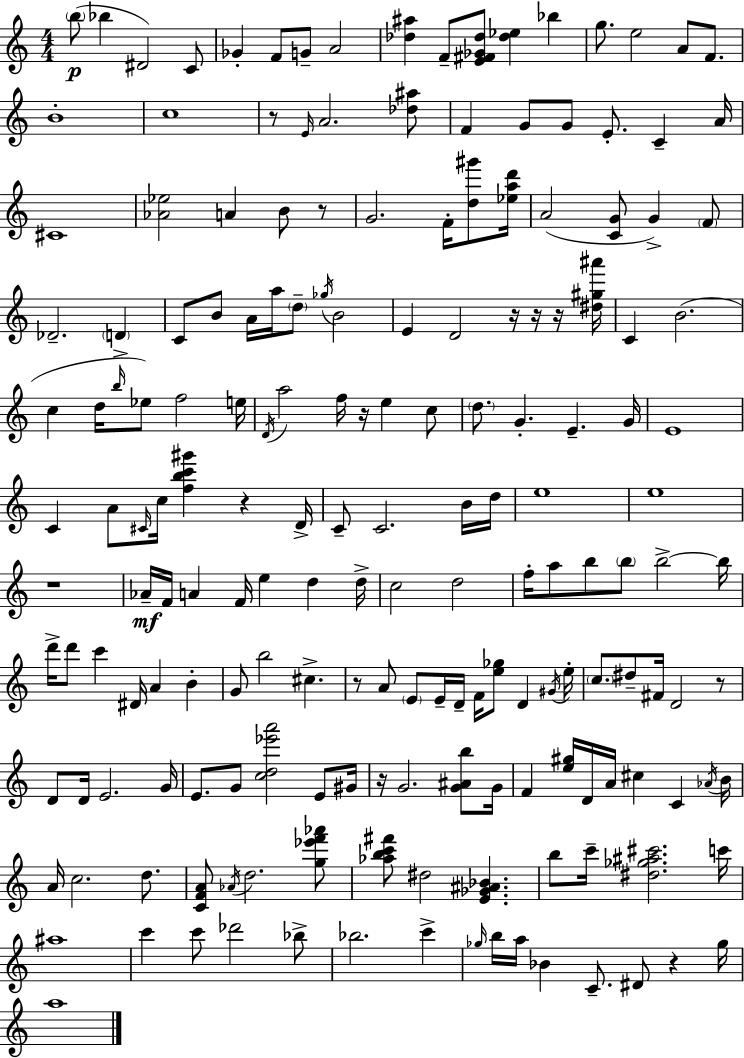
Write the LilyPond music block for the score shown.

{
  \clef treble
  \numericTimeSignature
  \time 4/4
  \key c \major
  \parenthesize b''8(\p bes''4 dis'2) c'8 | ges'4-. f'8 g'8-- a'2 | <des'' ais''>4 f'8-- <e' fis' ges' des''>8 <des'' ees''>4 bes''4 | g''8. e''2 a'8 f'8. | \break b'1-. | c''1 | r8 \grace { e'16 } a'2. <des'' ais''>8 | f'4 g'8 g'8 e'8.-. c'4-- a'16 | \break cis'1 | <aes' ees''>2 a'4 b'8 r8 | g'2. f'16-. <d'' gis'''>8 <ees'' a'' d'''>16 | a'2( <c' g'>8 g'4->) \parenthesize f'8 | \break des'2.-- \parenthesize d'4-> | c'8 b'8 a'16 a''16 \parenthesize d''8-- \acciaccatura { ges''16 } b'2 | e'4 d'2 r16 r16 r16 <dis'' gis'' ais'''>16 | c'4 b'2.( | \break c''4 d''16 \grace { b''16 } ees''8) f''2 e''16 | \acciaccatura { d'16 } a''2 f''16 r16 e''4 c''8 | \parenthesize d''8. g'4.-. e'4.-- g'16 | e'1 | \break c'4 a'8 \grace { cis'16 } c''16 <f'' b'' c''' gis'''>4 r4 d'16-> | c'8-- c'2. b'16 d''16 | e''1 | e''1 | \break r1 | aes'16--\mf f'16 a'4 f'16 e''4 d''4 d''16-> | c''2 d''2 | f''16-. a''8 b''8 \parenthesize b''8 b''2->~ b''16 | \break d'''16-> d'''8 c'''4 dis'16 a'4 b'4-. | g'8 b''2 cis''4.-> | r8 a'8 \parenthesize e'8 e'16-- d'16-- f'16 <e'' ges''>8 d'4 \acciaccatura { gis'16 } e''16-. | \parenthesize c''8. dis''8-- fis'16 d'2 r8 | \break d'8 d'16 e'2. g'16 | e'8. g'8 <c'' d'' ees''' a'''>2 e'8 gis'16 | r16 g'2. <g' ais' b''>8 g'16 | f'4 <e'' gis''>16 d'16 a'16 cis''4 c'4 \acciaccatura { aes'16 } b'16 | \break a'16 c''2. d''8. | <c' f' a'>8 \acciaccatura { aes'16 } d''2. <g'' ees''' f''' aes'''>8 | <aes'' b'' c''' fis'''>8 dis''2 <e' ges' ais' bes'>4. | b''8 c'''16-- <dis'' ges'' ais'' cis'''>2. c'''16 | \break ais''1 | c'''4 c'''8 des'''2 bes''8-> | bes''2. c'''4-> | \grace { ges''16 } b''16 a''16 bes'4 c'8.-- dis'8 r4 ges''16 | \break a''1 | \bar "|."
}